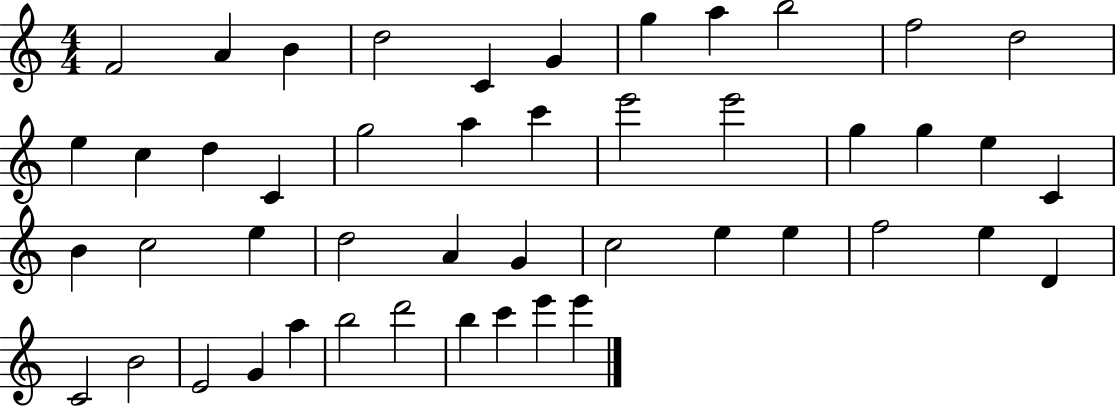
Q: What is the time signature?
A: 4/4